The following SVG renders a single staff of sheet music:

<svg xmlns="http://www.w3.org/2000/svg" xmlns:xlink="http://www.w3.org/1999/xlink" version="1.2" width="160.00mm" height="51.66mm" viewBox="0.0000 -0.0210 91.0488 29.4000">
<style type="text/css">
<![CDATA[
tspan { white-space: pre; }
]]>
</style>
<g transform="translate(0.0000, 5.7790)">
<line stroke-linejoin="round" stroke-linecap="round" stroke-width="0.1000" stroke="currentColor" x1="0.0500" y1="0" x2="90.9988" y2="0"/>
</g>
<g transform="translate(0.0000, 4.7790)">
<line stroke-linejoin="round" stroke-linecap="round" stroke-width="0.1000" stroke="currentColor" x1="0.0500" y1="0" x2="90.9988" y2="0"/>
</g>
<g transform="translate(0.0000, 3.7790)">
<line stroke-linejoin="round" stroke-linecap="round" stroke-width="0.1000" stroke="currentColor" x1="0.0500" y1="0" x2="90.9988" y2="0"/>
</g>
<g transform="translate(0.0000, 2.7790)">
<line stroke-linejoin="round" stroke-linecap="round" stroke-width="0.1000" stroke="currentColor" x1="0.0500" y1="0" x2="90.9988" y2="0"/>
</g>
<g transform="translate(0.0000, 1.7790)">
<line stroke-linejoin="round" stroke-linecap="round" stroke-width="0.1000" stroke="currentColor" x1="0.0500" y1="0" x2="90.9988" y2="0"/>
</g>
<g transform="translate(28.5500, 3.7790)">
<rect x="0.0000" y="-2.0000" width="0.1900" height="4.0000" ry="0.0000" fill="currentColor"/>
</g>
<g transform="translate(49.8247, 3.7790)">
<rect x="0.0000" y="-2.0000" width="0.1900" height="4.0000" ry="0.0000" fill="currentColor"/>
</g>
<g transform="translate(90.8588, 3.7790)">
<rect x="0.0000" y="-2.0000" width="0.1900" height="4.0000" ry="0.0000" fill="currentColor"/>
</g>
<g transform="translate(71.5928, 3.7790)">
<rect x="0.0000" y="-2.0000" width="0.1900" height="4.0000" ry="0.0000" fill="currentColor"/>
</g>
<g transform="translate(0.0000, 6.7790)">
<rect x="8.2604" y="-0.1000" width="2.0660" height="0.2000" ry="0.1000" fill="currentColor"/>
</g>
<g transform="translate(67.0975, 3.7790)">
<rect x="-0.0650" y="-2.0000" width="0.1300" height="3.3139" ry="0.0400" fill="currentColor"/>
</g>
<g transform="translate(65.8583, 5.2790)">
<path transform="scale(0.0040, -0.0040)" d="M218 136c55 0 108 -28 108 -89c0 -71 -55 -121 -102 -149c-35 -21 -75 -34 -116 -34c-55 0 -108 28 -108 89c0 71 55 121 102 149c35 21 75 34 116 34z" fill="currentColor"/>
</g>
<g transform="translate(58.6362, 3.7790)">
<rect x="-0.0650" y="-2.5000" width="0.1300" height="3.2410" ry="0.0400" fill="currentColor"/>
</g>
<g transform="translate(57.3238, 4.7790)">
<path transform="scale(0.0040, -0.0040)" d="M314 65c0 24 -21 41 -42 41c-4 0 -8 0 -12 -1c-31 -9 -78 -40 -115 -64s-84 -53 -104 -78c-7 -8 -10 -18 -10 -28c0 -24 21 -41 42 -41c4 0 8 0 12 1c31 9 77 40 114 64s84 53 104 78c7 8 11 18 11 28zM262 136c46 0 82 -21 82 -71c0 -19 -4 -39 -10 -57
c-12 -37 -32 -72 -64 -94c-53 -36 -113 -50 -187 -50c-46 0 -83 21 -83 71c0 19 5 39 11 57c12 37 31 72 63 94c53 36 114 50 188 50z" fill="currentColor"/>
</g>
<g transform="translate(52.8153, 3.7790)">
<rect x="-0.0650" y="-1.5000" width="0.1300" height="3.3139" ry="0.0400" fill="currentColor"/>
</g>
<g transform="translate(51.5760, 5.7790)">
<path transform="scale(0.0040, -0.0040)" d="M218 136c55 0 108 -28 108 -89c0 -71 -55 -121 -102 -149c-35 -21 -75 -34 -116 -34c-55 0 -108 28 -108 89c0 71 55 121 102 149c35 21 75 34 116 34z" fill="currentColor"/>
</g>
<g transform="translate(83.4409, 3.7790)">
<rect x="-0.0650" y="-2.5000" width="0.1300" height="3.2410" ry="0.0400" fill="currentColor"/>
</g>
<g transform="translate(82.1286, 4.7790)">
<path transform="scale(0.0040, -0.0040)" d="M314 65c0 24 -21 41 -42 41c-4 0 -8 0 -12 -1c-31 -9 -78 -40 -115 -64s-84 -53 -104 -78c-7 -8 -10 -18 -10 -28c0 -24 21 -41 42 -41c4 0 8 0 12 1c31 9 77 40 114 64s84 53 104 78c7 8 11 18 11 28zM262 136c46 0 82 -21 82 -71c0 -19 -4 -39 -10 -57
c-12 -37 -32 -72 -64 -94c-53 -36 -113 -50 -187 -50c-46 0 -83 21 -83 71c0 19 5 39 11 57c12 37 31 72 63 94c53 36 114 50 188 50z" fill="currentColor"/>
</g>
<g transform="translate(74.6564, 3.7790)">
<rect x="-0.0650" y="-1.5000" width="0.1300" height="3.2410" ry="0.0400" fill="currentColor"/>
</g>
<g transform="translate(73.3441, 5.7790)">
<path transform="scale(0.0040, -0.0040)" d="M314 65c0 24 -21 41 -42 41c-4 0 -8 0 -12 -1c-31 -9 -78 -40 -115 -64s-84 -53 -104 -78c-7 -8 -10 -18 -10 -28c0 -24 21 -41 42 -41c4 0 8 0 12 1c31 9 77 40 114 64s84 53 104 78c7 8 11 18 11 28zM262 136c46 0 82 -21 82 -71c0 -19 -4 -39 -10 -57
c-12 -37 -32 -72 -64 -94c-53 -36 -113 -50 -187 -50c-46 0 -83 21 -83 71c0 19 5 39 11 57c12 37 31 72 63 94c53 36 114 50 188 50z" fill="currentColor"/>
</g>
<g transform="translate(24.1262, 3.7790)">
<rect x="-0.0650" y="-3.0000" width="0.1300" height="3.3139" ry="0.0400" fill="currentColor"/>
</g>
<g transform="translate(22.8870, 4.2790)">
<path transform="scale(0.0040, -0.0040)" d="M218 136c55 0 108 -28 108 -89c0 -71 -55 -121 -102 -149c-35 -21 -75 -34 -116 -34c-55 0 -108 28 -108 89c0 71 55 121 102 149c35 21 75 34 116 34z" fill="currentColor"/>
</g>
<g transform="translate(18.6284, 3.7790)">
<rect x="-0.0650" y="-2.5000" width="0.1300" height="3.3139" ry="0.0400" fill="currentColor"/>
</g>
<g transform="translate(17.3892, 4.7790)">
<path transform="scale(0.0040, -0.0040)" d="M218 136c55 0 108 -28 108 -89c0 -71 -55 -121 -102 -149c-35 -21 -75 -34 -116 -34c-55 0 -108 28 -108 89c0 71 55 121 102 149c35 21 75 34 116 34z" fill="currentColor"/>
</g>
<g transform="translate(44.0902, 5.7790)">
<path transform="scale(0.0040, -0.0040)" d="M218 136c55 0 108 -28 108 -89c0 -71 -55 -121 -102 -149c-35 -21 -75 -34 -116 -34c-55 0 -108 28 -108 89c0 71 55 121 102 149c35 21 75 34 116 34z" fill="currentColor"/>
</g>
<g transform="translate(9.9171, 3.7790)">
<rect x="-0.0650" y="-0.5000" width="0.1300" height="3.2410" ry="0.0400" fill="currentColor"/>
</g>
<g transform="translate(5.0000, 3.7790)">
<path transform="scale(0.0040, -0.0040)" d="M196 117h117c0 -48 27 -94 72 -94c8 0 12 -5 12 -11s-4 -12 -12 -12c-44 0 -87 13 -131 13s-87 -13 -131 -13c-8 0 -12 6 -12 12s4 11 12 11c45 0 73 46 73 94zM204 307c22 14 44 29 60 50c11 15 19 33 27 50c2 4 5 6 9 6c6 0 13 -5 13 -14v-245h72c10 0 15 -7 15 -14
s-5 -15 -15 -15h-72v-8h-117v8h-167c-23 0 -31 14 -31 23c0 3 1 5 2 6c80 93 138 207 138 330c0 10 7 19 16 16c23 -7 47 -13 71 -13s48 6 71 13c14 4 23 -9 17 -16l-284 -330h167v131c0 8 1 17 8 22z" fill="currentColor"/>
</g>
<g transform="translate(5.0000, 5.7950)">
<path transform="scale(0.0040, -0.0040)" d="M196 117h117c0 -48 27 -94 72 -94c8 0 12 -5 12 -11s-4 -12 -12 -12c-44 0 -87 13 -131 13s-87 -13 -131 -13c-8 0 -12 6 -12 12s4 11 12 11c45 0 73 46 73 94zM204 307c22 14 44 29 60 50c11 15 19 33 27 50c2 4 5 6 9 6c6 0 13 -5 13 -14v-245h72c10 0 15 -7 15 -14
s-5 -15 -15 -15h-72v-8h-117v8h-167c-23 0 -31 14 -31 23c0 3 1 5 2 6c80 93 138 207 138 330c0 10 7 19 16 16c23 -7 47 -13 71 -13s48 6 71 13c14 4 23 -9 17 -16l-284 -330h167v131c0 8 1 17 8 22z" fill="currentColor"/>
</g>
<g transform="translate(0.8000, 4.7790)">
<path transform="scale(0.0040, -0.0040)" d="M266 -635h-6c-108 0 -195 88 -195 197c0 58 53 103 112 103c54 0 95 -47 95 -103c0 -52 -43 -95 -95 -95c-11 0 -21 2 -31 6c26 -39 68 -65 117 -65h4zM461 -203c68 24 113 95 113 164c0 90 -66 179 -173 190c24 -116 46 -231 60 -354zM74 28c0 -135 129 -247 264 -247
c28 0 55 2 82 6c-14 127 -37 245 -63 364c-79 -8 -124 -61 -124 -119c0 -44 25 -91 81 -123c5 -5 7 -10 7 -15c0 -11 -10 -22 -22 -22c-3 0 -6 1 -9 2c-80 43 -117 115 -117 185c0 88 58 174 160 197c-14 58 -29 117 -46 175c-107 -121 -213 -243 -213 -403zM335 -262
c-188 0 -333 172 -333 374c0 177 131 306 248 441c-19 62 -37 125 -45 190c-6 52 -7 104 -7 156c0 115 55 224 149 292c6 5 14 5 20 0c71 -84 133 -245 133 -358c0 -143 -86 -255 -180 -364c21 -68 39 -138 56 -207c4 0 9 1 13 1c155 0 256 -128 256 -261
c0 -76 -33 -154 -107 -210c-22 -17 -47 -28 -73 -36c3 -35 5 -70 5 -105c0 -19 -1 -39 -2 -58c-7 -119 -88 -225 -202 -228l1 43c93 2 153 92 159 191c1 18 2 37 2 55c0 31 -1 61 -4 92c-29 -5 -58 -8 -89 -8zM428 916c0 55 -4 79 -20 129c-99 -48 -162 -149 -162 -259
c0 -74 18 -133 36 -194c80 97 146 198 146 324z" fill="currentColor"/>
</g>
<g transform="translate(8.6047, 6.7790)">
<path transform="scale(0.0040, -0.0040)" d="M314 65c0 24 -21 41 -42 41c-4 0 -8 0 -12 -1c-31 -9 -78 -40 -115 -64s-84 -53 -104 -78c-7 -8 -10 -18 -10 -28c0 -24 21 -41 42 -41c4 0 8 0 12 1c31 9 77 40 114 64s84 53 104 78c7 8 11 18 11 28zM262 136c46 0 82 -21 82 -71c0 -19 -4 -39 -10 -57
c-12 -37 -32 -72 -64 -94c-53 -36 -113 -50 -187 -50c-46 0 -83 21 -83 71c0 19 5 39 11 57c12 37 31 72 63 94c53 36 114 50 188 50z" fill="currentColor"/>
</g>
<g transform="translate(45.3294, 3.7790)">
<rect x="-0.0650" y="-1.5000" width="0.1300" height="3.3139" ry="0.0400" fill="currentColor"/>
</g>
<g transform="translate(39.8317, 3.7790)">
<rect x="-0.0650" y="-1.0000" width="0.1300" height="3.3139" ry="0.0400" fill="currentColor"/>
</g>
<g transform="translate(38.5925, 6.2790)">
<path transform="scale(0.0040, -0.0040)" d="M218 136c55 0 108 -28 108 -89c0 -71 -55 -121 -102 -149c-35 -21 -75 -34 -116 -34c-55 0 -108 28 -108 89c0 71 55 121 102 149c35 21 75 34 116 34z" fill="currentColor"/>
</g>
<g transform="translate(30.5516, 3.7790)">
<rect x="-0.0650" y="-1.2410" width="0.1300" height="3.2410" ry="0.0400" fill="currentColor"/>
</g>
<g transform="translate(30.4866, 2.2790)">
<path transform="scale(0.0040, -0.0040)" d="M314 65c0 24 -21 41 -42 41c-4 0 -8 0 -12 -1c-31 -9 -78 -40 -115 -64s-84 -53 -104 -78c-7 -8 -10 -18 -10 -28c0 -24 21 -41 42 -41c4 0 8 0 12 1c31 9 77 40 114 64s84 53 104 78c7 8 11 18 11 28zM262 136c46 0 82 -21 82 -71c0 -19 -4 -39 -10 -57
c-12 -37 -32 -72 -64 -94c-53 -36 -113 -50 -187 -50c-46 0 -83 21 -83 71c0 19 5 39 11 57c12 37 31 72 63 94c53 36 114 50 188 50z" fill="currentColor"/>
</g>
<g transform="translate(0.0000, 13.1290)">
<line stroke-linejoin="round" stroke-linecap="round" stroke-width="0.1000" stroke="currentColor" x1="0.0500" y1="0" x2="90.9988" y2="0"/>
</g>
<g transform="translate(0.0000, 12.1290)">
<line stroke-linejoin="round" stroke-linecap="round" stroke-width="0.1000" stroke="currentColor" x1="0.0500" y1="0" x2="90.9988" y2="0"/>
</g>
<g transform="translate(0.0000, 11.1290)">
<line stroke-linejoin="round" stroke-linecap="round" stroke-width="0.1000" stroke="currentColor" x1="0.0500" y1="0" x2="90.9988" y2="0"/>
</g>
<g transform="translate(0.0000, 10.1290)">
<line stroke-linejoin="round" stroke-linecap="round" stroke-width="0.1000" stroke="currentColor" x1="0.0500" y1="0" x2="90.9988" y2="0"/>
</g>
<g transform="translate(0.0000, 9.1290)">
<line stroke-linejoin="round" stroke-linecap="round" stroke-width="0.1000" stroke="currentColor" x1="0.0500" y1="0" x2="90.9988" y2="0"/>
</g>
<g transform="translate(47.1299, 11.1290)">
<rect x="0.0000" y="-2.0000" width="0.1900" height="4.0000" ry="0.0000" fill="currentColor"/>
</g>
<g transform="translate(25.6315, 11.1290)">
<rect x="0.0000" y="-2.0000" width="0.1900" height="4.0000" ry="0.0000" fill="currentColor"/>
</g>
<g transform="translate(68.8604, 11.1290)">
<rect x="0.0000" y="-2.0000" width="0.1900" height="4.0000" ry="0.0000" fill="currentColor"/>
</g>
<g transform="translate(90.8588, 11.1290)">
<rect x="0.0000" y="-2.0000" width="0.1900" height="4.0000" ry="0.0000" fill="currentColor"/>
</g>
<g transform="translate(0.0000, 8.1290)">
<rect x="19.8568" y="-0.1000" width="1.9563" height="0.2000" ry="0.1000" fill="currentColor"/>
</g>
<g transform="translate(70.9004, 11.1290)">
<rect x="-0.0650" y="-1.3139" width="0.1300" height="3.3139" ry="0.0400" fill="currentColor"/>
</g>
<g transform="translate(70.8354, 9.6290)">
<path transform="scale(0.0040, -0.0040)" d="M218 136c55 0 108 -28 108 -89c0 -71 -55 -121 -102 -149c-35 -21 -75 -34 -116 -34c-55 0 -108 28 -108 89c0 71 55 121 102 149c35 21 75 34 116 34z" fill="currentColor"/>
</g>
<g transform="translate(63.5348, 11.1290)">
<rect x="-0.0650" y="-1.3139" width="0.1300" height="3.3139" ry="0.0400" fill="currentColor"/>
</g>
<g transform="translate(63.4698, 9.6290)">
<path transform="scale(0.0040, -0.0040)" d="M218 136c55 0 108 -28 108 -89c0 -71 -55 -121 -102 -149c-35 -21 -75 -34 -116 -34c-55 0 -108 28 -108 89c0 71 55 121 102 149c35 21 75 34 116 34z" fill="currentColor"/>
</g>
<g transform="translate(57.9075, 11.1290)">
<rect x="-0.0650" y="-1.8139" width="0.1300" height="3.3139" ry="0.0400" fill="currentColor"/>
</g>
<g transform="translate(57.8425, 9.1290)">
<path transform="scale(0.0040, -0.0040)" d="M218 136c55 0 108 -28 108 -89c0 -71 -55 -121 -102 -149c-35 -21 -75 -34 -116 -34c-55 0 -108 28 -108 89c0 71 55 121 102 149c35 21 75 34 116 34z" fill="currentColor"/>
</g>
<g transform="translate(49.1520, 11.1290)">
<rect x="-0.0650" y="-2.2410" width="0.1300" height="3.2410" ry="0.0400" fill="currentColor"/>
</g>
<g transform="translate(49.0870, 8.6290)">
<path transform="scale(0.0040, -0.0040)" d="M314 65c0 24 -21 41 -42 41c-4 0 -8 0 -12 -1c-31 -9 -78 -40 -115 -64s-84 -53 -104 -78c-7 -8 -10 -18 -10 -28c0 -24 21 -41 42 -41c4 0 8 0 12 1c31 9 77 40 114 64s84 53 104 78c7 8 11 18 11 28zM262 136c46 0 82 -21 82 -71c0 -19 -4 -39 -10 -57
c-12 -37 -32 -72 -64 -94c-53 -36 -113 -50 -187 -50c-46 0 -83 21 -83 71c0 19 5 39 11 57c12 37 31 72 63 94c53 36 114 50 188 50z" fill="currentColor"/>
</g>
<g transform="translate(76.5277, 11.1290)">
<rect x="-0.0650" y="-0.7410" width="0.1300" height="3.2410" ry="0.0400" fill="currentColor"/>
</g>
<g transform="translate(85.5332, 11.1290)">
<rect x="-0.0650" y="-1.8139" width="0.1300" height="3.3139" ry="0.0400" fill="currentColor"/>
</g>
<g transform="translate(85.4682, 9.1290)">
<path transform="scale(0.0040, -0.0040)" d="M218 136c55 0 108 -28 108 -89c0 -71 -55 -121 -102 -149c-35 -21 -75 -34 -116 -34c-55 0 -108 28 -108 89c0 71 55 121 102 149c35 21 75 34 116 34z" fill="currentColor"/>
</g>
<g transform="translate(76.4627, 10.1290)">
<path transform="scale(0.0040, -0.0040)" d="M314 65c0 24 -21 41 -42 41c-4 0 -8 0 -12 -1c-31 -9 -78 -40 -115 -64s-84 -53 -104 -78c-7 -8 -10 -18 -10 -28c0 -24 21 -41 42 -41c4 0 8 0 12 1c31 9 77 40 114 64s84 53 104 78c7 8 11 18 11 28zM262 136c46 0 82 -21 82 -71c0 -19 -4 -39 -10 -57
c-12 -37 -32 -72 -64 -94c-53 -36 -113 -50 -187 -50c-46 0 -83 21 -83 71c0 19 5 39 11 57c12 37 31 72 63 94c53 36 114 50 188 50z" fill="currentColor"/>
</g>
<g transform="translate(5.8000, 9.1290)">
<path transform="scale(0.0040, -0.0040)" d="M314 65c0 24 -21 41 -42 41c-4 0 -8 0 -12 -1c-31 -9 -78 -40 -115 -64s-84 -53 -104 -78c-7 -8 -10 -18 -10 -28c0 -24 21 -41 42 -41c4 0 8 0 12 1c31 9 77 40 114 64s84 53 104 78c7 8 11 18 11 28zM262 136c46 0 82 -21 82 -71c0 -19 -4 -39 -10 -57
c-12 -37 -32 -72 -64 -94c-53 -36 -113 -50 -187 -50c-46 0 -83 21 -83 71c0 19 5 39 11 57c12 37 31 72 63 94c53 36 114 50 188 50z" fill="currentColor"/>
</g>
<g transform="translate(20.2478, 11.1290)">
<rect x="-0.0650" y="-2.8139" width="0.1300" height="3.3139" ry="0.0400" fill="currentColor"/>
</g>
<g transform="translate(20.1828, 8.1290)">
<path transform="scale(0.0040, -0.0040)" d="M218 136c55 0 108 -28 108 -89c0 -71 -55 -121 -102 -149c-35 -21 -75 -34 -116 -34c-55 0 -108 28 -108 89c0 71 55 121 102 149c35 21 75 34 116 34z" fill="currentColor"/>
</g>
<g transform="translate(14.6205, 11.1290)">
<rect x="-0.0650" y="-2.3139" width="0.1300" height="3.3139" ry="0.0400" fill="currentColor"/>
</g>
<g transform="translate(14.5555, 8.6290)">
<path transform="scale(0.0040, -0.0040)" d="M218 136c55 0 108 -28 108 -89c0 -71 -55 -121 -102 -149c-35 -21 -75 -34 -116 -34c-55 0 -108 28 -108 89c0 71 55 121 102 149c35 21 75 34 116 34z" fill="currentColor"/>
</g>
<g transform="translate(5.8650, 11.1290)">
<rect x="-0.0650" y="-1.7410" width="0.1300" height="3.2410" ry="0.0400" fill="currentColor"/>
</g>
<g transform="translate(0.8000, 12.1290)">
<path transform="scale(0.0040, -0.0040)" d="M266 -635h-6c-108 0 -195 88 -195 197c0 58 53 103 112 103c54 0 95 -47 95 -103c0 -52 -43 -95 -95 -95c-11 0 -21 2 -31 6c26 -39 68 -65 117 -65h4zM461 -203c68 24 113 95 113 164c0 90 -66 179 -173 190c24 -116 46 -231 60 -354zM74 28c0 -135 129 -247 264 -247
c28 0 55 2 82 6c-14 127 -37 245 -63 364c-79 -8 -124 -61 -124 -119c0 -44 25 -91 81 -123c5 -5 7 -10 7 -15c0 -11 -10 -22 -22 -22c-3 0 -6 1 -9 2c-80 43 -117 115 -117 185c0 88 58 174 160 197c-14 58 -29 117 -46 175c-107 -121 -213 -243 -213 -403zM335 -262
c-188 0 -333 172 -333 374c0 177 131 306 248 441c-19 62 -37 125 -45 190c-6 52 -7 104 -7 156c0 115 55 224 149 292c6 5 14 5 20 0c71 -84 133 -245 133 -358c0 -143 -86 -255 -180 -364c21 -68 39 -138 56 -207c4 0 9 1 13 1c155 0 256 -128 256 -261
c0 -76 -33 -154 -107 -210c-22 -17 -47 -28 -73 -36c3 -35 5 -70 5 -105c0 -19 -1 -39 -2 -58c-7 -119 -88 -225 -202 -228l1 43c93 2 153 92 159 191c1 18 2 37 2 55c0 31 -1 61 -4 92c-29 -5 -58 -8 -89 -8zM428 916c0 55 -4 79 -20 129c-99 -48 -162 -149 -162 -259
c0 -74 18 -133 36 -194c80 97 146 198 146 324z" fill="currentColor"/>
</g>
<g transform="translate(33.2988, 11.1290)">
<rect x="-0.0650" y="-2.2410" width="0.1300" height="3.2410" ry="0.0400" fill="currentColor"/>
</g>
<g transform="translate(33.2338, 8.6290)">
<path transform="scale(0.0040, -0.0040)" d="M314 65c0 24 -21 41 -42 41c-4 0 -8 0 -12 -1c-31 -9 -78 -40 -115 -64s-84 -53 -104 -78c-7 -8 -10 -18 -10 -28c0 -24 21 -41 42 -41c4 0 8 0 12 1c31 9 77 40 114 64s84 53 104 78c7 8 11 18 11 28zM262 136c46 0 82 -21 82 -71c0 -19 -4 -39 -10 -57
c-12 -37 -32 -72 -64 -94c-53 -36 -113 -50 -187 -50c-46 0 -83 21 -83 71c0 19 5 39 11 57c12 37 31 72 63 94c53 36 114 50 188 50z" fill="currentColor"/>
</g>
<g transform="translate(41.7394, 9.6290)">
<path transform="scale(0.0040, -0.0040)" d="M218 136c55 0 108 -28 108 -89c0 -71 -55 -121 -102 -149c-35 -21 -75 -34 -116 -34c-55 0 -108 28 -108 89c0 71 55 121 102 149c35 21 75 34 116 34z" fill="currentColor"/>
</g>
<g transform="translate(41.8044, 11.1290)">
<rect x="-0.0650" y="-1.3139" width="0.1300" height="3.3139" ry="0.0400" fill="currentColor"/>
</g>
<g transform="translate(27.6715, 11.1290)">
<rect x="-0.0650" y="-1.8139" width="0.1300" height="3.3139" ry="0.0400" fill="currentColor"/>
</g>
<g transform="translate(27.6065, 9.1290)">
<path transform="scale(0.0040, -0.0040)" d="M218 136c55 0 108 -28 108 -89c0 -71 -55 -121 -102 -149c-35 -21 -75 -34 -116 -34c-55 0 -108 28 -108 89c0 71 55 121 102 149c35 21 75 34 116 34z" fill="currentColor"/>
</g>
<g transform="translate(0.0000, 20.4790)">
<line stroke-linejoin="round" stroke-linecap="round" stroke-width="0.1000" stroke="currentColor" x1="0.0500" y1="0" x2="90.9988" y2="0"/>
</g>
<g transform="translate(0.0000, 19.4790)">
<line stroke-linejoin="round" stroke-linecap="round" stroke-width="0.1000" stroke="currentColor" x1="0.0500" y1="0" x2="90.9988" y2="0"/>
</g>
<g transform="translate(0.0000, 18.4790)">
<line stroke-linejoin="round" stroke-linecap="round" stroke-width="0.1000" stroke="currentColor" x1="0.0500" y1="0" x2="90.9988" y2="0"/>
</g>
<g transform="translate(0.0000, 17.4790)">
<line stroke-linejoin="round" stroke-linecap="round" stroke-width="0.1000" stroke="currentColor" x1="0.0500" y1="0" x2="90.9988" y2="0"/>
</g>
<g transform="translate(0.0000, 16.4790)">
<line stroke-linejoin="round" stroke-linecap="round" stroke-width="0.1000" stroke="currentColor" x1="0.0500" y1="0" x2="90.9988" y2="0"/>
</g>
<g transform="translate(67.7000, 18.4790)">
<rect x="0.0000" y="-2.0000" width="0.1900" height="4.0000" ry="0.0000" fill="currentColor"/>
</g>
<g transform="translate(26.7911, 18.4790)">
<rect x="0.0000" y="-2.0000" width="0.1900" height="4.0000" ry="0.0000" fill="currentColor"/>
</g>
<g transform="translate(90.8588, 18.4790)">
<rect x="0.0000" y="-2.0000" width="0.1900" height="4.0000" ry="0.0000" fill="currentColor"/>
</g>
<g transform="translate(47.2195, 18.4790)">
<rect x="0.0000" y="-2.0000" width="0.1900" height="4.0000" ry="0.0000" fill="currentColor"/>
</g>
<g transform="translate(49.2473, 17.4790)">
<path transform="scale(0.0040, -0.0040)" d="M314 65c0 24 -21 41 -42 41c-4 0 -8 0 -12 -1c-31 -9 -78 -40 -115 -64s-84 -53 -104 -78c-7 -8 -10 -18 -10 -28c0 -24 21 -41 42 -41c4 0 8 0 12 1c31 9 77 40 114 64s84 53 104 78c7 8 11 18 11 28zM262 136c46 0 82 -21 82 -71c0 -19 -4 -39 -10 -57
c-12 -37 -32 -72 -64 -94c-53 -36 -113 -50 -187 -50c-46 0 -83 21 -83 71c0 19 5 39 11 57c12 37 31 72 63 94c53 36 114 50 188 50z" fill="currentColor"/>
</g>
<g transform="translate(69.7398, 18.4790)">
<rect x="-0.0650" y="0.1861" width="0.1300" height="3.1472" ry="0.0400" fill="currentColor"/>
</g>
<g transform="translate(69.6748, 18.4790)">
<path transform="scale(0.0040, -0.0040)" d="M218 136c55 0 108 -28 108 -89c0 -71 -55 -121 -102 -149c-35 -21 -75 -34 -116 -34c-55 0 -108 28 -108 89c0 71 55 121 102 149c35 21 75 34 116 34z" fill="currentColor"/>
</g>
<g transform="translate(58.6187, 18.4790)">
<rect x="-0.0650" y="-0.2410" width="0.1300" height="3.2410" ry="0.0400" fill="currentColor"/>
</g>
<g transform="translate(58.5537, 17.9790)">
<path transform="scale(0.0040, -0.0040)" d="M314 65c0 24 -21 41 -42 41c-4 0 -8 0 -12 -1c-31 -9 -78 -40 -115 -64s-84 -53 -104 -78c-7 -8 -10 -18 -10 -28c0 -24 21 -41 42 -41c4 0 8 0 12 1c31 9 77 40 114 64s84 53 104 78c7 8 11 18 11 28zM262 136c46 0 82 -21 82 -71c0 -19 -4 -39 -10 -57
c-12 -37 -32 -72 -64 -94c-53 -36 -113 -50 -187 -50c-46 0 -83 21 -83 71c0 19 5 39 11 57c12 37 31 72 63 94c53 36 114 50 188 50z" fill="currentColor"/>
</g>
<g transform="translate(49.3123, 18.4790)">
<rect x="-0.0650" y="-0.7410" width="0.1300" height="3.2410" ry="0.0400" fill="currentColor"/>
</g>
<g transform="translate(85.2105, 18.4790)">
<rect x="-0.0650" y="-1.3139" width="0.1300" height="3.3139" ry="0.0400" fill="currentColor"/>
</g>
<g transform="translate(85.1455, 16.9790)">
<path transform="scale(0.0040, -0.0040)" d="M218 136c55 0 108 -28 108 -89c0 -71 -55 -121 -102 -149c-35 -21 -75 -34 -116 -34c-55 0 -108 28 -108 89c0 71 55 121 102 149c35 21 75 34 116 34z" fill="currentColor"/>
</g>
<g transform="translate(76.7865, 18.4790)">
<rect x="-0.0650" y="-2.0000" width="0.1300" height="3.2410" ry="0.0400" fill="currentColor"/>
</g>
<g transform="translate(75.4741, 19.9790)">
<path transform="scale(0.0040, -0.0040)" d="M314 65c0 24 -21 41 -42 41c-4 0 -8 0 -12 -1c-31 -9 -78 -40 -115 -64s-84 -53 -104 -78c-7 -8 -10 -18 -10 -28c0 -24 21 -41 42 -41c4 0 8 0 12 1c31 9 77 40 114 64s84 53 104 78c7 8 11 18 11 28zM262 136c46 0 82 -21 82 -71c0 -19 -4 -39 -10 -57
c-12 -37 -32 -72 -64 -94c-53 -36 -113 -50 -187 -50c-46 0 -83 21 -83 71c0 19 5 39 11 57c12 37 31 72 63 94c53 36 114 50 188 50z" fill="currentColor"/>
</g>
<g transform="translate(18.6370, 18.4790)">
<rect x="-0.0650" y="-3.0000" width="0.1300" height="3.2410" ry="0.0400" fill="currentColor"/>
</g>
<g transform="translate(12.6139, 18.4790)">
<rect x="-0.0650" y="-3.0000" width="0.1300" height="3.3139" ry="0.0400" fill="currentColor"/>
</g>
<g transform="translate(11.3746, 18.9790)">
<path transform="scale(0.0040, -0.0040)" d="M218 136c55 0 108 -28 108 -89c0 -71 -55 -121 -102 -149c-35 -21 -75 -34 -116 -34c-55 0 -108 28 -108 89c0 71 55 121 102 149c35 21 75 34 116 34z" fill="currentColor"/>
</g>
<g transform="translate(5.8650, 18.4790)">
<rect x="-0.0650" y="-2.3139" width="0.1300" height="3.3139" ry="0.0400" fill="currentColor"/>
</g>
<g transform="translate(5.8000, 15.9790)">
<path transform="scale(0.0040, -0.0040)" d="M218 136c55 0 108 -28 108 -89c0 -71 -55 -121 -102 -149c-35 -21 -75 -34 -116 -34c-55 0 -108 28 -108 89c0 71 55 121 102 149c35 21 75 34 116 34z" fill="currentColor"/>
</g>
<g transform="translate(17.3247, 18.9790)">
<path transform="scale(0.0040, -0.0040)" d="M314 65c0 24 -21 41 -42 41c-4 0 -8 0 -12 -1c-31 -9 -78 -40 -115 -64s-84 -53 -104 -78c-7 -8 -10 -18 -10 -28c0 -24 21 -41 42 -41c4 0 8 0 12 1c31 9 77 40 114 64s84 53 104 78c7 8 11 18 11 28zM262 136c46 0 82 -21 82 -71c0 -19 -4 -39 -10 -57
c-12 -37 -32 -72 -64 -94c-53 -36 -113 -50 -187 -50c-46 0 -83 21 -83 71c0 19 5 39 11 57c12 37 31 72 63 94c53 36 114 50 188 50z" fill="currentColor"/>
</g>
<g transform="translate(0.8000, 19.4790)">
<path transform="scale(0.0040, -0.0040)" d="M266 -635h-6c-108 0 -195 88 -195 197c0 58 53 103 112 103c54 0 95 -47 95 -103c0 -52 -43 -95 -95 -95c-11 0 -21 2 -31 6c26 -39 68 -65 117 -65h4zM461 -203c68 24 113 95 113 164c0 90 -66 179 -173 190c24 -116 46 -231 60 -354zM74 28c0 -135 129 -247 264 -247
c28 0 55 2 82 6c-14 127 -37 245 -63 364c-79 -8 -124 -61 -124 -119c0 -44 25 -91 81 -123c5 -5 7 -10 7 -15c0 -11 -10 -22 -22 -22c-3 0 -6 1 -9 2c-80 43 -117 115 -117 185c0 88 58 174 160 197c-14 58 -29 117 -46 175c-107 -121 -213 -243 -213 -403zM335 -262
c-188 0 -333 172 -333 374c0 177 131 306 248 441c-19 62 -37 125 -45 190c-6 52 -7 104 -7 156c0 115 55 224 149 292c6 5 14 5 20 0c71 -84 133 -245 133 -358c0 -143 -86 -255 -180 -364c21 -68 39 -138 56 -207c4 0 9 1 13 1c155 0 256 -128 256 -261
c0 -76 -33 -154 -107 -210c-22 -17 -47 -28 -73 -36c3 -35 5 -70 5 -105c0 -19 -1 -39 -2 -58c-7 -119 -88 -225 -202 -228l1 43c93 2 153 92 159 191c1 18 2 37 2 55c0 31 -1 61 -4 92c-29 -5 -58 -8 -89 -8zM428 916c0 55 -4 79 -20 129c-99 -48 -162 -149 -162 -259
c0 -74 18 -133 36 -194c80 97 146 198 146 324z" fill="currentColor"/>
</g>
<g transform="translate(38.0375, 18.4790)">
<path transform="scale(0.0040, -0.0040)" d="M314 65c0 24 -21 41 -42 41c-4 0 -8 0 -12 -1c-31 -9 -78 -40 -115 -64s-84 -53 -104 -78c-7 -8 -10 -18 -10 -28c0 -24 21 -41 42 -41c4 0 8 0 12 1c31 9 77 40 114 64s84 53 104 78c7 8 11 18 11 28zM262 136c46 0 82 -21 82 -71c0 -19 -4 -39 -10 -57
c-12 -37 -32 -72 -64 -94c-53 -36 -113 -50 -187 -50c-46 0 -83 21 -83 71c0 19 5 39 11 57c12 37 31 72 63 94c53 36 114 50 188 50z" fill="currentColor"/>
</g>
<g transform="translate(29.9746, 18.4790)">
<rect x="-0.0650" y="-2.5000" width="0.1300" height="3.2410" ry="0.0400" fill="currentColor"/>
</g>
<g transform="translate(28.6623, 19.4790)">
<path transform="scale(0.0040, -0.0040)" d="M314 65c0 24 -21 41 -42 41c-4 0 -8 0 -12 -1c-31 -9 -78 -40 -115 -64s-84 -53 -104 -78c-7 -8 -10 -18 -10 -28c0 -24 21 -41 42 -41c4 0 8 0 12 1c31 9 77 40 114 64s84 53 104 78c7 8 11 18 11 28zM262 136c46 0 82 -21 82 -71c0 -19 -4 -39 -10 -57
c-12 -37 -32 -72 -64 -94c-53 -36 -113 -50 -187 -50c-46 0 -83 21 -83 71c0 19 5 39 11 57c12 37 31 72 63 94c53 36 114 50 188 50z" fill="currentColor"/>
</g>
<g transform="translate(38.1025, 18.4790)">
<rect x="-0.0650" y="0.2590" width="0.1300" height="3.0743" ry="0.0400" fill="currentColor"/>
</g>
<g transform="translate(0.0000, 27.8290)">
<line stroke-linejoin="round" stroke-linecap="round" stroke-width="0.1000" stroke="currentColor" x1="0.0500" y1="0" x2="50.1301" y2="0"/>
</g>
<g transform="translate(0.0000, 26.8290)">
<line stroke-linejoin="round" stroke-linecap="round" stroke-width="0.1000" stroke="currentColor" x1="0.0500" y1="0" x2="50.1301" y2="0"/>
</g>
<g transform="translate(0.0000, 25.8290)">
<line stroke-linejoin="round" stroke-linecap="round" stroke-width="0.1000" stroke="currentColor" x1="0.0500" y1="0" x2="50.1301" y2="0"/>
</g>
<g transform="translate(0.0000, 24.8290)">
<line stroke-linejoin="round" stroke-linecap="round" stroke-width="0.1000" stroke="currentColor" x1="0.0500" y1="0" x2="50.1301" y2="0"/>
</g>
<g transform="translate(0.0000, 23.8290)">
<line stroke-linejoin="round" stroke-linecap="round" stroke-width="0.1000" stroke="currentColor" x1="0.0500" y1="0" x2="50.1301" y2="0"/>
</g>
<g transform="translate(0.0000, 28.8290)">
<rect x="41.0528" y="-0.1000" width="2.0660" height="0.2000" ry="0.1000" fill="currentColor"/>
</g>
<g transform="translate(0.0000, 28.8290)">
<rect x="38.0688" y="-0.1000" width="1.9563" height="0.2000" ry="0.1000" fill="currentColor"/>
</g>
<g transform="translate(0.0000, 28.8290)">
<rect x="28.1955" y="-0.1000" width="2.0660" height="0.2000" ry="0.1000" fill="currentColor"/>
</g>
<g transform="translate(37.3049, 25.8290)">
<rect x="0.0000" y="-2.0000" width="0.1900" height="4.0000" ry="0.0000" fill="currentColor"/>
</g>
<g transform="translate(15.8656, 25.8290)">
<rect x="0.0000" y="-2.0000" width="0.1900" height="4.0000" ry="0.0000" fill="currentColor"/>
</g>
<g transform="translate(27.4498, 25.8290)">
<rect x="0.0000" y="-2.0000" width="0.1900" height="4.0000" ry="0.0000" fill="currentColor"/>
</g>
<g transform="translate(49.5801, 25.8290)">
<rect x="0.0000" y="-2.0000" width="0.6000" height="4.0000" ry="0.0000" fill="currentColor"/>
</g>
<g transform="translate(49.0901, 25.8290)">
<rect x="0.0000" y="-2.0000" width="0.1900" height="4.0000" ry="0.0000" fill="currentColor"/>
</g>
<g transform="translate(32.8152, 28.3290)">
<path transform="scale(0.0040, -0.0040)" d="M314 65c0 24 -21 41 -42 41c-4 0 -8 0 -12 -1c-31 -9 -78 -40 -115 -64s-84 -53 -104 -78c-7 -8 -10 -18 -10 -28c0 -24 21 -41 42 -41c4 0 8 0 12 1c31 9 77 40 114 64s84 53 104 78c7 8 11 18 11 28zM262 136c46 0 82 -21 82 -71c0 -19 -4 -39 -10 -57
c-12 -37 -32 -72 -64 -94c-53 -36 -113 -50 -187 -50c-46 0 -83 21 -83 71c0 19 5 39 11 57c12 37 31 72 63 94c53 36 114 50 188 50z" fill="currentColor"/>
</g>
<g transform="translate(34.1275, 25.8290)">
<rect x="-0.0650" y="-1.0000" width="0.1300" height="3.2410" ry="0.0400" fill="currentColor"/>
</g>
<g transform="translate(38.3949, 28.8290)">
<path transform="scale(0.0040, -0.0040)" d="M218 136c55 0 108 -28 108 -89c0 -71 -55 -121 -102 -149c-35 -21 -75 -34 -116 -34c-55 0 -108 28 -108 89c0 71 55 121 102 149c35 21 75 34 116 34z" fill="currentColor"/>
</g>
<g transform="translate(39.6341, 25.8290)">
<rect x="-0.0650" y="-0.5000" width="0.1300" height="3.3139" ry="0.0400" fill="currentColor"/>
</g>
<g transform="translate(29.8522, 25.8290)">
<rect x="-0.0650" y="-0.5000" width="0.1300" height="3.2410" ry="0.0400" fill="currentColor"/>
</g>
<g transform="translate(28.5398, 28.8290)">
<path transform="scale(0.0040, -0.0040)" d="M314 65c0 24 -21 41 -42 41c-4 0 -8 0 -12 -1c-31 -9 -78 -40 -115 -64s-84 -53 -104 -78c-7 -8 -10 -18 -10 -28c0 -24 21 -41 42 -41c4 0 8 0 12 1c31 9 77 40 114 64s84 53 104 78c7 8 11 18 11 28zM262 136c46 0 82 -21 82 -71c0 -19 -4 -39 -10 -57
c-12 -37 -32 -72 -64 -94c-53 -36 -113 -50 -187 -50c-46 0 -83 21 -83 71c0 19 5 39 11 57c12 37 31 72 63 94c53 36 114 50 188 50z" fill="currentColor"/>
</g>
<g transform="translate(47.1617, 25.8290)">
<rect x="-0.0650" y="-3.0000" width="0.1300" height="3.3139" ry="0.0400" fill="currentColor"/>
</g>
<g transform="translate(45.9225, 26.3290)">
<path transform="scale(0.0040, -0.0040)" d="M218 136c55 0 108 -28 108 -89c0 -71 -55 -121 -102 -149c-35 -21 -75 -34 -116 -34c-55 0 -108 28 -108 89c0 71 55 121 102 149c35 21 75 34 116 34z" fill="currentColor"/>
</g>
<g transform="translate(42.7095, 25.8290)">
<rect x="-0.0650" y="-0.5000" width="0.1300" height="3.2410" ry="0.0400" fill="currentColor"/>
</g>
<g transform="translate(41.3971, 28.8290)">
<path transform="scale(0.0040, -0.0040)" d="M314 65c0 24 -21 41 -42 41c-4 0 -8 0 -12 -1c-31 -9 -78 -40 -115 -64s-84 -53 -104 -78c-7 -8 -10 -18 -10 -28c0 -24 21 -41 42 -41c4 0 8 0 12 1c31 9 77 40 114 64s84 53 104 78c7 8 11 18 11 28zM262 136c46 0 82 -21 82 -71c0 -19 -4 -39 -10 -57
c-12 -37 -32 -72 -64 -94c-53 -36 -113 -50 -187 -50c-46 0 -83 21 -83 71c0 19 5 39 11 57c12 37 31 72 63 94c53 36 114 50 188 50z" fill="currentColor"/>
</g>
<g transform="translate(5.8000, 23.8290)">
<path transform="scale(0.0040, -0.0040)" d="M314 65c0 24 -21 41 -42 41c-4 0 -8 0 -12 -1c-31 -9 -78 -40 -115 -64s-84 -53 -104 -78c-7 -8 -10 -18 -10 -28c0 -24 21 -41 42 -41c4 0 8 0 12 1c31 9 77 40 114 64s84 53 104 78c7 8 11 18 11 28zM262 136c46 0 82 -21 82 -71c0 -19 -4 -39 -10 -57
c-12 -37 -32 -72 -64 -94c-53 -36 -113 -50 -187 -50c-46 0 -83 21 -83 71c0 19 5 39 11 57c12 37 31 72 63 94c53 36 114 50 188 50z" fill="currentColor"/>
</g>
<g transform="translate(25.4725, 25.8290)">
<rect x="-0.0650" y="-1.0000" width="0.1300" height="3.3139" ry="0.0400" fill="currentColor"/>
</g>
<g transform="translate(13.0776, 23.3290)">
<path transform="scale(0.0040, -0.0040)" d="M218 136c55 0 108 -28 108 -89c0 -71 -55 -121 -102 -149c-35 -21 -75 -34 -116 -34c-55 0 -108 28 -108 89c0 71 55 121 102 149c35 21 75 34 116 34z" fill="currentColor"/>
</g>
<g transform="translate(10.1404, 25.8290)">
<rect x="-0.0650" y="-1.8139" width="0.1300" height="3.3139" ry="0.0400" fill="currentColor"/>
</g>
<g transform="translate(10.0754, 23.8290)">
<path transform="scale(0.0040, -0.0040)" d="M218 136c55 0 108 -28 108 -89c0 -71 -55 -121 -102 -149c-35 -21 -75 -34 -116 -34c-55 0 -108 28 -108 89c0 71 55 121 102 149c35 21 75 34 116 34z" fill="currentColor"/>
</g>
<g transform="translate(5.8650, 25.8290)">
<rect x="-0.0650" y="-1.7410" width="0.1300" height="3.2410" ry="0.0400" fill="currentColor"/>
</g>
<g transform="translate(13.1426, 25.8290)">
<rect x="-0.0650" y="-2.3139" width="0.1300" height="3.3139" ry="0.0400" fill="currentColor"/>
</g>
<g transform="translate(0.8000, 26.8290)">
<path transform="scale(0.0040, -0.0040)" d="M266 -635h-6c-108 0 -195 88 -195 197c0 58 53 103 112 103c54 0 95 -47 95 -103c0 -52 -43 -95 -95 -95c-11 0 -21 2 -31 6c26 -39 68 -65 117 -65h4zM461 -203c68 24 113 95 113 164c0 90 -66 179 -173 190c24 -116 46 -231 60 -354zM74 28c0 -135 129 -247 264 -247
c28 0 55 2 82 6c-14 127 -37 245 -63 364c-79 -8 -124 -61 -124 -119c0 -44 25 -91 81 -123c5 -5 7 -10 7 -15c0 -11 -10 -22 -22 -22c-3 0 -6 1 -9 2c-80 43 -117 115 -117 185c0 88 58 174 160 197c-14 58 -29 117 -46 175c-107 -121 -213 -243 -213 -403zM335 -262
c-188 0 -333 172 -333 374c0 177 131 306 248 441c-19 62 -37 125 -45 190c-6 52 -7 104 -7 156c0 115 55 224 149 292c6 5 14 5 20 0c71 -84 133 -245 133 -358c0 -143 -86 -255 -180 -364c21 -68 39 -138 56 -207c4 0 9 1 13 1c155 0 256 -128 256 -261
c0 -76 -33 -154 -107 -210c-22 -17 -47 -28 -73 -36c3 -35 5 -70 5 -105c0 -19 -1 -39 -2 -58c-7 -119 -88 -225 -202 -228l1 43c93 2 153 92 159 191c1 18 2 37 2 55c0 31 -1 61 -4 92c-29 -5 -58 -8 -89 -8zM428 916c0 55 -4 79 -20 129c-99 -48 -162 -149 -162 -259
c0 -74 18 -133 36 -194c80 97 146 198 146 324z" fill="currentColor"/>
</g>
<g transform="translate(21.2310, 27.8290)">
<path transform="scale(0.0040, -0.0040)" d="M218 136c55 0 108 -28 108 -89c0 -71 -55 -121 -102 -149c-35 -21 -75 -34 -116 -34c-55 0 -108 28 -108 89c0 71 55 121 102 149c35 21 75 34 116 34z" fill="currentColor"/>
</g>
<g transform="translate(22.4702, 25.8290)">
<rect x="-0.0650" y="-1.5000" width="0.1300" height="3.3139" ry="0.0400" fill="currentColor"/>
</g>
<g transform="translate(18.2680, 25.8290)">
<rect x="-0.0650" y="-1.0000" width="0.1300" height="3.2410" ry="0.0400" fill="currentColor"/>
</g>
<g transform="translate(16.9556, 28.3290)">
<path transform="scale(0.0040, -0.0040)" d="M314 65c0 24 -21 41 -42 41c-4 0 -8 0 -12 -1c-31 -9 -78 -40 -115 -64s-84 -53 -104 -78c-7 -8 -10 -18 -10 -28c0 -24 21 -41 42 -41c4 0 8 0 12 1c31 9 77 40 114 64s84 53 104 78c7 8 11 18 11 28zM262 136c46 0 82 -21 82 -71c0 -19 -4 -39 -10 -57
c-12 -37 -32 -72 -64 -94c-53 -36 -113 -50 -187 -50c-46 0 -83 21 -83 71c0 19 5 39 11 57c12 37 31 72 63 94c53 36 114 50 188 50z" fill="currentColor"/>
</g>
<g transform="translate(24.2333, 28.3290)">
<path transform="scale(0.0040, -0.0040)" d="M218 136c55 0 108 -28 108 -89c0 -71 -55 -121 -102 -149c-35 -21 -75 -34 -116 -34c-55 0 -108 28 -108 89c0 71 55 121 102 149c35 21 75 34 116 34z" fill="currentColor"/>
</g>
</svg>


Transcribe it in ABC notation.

X:1
T:
M:4/4
L:1/8
K:C
C4 G2 A2 | e4 D2 E2 | E2 G4 F2 | E4 G4 |
f4 g2 a2 | f2 g4 e2 | g4 f2 e2 | e2 d4 f2 |
g2 A2 A4 | G4 B4 | d4 c4 | B2 F4 e2 |
f4 f2 g2 | D4 E2 D2 | C4 D4 | C2 C4 A2 |]